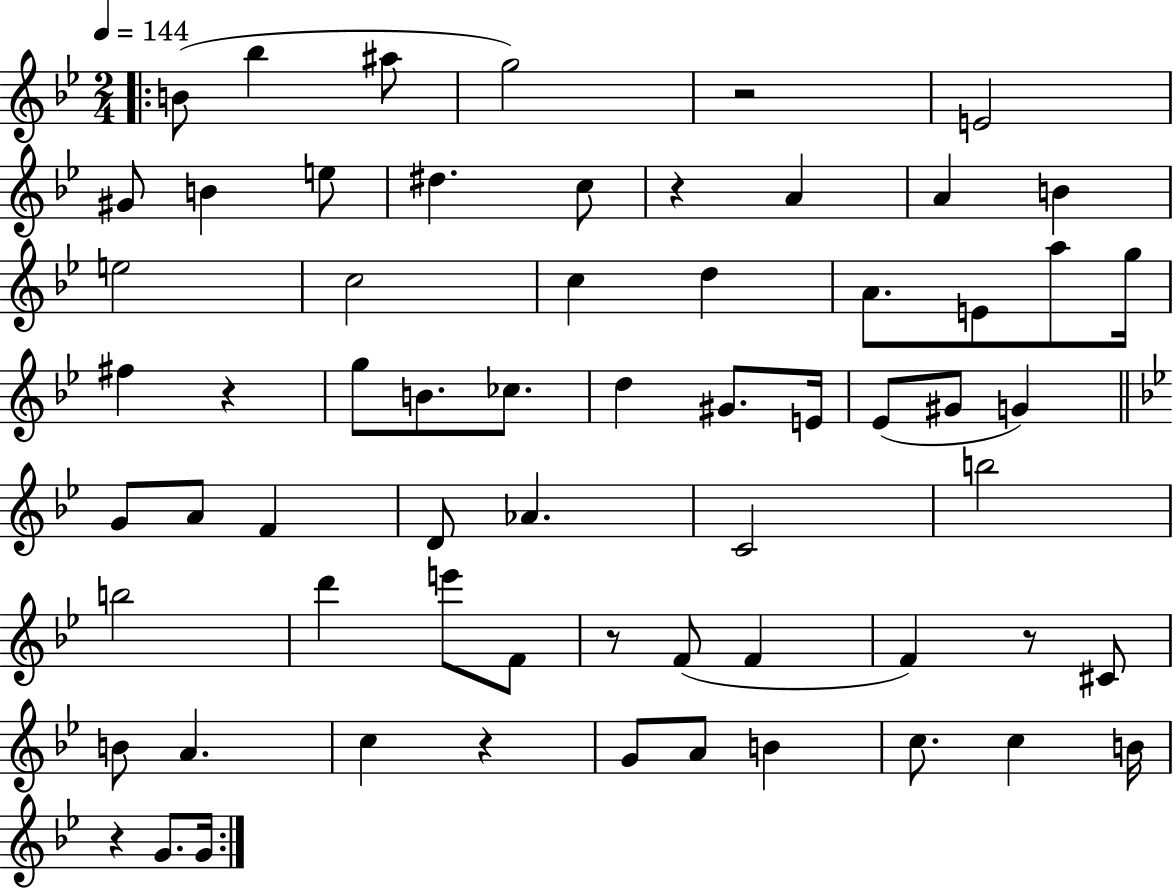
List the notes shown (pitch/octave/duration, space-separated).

B4/e Bb5/q A#5/e G5/h R/h E4/h G#4/e B4/q E5/e D#5/q. C5/e R/q A4/q A4/q B4/q E5/h C5/h C5/q D5/q A4/e. E4/e A5/e G5/s F#5/q R/q G5/e B4/e. Cb5/e. D5/q G#4/e. E4/s Eb4/e G#4/e G4/q G4/e A4/e F4/q D4/e Ab4/q. C4/h B5/h B5/h D6/q E6/e F4/e R/e F4/e F4/q F4/q R/e C#4/e B4/e A4/q. C5/q R/q G4/e A4/e B4/q C5/e. C5/q B4/s R/q G4/e. G4/s